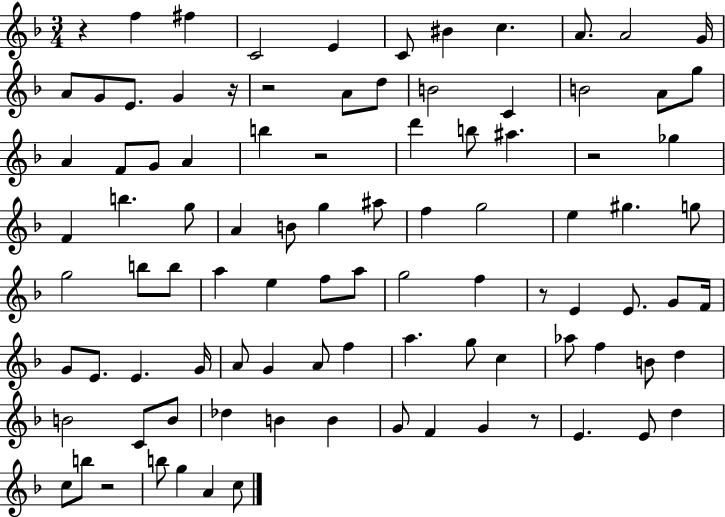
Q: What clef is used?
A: treble